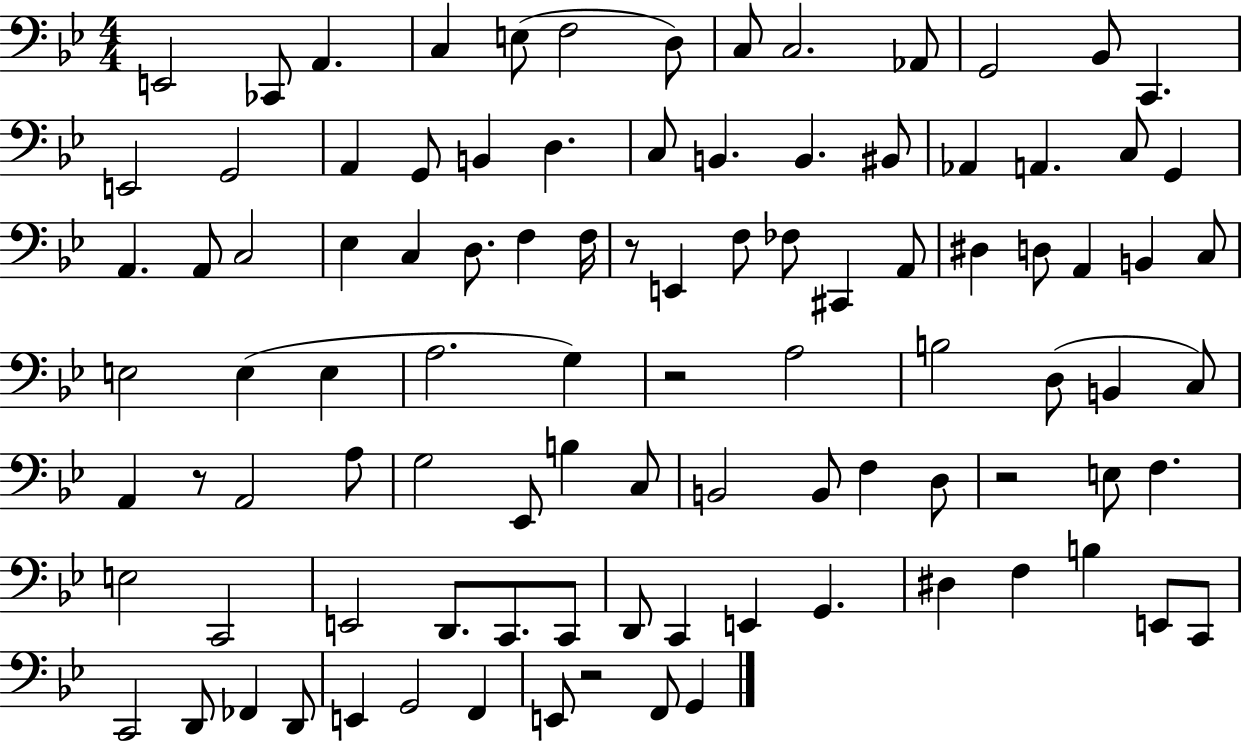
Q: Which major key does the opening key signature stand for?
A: Bb major